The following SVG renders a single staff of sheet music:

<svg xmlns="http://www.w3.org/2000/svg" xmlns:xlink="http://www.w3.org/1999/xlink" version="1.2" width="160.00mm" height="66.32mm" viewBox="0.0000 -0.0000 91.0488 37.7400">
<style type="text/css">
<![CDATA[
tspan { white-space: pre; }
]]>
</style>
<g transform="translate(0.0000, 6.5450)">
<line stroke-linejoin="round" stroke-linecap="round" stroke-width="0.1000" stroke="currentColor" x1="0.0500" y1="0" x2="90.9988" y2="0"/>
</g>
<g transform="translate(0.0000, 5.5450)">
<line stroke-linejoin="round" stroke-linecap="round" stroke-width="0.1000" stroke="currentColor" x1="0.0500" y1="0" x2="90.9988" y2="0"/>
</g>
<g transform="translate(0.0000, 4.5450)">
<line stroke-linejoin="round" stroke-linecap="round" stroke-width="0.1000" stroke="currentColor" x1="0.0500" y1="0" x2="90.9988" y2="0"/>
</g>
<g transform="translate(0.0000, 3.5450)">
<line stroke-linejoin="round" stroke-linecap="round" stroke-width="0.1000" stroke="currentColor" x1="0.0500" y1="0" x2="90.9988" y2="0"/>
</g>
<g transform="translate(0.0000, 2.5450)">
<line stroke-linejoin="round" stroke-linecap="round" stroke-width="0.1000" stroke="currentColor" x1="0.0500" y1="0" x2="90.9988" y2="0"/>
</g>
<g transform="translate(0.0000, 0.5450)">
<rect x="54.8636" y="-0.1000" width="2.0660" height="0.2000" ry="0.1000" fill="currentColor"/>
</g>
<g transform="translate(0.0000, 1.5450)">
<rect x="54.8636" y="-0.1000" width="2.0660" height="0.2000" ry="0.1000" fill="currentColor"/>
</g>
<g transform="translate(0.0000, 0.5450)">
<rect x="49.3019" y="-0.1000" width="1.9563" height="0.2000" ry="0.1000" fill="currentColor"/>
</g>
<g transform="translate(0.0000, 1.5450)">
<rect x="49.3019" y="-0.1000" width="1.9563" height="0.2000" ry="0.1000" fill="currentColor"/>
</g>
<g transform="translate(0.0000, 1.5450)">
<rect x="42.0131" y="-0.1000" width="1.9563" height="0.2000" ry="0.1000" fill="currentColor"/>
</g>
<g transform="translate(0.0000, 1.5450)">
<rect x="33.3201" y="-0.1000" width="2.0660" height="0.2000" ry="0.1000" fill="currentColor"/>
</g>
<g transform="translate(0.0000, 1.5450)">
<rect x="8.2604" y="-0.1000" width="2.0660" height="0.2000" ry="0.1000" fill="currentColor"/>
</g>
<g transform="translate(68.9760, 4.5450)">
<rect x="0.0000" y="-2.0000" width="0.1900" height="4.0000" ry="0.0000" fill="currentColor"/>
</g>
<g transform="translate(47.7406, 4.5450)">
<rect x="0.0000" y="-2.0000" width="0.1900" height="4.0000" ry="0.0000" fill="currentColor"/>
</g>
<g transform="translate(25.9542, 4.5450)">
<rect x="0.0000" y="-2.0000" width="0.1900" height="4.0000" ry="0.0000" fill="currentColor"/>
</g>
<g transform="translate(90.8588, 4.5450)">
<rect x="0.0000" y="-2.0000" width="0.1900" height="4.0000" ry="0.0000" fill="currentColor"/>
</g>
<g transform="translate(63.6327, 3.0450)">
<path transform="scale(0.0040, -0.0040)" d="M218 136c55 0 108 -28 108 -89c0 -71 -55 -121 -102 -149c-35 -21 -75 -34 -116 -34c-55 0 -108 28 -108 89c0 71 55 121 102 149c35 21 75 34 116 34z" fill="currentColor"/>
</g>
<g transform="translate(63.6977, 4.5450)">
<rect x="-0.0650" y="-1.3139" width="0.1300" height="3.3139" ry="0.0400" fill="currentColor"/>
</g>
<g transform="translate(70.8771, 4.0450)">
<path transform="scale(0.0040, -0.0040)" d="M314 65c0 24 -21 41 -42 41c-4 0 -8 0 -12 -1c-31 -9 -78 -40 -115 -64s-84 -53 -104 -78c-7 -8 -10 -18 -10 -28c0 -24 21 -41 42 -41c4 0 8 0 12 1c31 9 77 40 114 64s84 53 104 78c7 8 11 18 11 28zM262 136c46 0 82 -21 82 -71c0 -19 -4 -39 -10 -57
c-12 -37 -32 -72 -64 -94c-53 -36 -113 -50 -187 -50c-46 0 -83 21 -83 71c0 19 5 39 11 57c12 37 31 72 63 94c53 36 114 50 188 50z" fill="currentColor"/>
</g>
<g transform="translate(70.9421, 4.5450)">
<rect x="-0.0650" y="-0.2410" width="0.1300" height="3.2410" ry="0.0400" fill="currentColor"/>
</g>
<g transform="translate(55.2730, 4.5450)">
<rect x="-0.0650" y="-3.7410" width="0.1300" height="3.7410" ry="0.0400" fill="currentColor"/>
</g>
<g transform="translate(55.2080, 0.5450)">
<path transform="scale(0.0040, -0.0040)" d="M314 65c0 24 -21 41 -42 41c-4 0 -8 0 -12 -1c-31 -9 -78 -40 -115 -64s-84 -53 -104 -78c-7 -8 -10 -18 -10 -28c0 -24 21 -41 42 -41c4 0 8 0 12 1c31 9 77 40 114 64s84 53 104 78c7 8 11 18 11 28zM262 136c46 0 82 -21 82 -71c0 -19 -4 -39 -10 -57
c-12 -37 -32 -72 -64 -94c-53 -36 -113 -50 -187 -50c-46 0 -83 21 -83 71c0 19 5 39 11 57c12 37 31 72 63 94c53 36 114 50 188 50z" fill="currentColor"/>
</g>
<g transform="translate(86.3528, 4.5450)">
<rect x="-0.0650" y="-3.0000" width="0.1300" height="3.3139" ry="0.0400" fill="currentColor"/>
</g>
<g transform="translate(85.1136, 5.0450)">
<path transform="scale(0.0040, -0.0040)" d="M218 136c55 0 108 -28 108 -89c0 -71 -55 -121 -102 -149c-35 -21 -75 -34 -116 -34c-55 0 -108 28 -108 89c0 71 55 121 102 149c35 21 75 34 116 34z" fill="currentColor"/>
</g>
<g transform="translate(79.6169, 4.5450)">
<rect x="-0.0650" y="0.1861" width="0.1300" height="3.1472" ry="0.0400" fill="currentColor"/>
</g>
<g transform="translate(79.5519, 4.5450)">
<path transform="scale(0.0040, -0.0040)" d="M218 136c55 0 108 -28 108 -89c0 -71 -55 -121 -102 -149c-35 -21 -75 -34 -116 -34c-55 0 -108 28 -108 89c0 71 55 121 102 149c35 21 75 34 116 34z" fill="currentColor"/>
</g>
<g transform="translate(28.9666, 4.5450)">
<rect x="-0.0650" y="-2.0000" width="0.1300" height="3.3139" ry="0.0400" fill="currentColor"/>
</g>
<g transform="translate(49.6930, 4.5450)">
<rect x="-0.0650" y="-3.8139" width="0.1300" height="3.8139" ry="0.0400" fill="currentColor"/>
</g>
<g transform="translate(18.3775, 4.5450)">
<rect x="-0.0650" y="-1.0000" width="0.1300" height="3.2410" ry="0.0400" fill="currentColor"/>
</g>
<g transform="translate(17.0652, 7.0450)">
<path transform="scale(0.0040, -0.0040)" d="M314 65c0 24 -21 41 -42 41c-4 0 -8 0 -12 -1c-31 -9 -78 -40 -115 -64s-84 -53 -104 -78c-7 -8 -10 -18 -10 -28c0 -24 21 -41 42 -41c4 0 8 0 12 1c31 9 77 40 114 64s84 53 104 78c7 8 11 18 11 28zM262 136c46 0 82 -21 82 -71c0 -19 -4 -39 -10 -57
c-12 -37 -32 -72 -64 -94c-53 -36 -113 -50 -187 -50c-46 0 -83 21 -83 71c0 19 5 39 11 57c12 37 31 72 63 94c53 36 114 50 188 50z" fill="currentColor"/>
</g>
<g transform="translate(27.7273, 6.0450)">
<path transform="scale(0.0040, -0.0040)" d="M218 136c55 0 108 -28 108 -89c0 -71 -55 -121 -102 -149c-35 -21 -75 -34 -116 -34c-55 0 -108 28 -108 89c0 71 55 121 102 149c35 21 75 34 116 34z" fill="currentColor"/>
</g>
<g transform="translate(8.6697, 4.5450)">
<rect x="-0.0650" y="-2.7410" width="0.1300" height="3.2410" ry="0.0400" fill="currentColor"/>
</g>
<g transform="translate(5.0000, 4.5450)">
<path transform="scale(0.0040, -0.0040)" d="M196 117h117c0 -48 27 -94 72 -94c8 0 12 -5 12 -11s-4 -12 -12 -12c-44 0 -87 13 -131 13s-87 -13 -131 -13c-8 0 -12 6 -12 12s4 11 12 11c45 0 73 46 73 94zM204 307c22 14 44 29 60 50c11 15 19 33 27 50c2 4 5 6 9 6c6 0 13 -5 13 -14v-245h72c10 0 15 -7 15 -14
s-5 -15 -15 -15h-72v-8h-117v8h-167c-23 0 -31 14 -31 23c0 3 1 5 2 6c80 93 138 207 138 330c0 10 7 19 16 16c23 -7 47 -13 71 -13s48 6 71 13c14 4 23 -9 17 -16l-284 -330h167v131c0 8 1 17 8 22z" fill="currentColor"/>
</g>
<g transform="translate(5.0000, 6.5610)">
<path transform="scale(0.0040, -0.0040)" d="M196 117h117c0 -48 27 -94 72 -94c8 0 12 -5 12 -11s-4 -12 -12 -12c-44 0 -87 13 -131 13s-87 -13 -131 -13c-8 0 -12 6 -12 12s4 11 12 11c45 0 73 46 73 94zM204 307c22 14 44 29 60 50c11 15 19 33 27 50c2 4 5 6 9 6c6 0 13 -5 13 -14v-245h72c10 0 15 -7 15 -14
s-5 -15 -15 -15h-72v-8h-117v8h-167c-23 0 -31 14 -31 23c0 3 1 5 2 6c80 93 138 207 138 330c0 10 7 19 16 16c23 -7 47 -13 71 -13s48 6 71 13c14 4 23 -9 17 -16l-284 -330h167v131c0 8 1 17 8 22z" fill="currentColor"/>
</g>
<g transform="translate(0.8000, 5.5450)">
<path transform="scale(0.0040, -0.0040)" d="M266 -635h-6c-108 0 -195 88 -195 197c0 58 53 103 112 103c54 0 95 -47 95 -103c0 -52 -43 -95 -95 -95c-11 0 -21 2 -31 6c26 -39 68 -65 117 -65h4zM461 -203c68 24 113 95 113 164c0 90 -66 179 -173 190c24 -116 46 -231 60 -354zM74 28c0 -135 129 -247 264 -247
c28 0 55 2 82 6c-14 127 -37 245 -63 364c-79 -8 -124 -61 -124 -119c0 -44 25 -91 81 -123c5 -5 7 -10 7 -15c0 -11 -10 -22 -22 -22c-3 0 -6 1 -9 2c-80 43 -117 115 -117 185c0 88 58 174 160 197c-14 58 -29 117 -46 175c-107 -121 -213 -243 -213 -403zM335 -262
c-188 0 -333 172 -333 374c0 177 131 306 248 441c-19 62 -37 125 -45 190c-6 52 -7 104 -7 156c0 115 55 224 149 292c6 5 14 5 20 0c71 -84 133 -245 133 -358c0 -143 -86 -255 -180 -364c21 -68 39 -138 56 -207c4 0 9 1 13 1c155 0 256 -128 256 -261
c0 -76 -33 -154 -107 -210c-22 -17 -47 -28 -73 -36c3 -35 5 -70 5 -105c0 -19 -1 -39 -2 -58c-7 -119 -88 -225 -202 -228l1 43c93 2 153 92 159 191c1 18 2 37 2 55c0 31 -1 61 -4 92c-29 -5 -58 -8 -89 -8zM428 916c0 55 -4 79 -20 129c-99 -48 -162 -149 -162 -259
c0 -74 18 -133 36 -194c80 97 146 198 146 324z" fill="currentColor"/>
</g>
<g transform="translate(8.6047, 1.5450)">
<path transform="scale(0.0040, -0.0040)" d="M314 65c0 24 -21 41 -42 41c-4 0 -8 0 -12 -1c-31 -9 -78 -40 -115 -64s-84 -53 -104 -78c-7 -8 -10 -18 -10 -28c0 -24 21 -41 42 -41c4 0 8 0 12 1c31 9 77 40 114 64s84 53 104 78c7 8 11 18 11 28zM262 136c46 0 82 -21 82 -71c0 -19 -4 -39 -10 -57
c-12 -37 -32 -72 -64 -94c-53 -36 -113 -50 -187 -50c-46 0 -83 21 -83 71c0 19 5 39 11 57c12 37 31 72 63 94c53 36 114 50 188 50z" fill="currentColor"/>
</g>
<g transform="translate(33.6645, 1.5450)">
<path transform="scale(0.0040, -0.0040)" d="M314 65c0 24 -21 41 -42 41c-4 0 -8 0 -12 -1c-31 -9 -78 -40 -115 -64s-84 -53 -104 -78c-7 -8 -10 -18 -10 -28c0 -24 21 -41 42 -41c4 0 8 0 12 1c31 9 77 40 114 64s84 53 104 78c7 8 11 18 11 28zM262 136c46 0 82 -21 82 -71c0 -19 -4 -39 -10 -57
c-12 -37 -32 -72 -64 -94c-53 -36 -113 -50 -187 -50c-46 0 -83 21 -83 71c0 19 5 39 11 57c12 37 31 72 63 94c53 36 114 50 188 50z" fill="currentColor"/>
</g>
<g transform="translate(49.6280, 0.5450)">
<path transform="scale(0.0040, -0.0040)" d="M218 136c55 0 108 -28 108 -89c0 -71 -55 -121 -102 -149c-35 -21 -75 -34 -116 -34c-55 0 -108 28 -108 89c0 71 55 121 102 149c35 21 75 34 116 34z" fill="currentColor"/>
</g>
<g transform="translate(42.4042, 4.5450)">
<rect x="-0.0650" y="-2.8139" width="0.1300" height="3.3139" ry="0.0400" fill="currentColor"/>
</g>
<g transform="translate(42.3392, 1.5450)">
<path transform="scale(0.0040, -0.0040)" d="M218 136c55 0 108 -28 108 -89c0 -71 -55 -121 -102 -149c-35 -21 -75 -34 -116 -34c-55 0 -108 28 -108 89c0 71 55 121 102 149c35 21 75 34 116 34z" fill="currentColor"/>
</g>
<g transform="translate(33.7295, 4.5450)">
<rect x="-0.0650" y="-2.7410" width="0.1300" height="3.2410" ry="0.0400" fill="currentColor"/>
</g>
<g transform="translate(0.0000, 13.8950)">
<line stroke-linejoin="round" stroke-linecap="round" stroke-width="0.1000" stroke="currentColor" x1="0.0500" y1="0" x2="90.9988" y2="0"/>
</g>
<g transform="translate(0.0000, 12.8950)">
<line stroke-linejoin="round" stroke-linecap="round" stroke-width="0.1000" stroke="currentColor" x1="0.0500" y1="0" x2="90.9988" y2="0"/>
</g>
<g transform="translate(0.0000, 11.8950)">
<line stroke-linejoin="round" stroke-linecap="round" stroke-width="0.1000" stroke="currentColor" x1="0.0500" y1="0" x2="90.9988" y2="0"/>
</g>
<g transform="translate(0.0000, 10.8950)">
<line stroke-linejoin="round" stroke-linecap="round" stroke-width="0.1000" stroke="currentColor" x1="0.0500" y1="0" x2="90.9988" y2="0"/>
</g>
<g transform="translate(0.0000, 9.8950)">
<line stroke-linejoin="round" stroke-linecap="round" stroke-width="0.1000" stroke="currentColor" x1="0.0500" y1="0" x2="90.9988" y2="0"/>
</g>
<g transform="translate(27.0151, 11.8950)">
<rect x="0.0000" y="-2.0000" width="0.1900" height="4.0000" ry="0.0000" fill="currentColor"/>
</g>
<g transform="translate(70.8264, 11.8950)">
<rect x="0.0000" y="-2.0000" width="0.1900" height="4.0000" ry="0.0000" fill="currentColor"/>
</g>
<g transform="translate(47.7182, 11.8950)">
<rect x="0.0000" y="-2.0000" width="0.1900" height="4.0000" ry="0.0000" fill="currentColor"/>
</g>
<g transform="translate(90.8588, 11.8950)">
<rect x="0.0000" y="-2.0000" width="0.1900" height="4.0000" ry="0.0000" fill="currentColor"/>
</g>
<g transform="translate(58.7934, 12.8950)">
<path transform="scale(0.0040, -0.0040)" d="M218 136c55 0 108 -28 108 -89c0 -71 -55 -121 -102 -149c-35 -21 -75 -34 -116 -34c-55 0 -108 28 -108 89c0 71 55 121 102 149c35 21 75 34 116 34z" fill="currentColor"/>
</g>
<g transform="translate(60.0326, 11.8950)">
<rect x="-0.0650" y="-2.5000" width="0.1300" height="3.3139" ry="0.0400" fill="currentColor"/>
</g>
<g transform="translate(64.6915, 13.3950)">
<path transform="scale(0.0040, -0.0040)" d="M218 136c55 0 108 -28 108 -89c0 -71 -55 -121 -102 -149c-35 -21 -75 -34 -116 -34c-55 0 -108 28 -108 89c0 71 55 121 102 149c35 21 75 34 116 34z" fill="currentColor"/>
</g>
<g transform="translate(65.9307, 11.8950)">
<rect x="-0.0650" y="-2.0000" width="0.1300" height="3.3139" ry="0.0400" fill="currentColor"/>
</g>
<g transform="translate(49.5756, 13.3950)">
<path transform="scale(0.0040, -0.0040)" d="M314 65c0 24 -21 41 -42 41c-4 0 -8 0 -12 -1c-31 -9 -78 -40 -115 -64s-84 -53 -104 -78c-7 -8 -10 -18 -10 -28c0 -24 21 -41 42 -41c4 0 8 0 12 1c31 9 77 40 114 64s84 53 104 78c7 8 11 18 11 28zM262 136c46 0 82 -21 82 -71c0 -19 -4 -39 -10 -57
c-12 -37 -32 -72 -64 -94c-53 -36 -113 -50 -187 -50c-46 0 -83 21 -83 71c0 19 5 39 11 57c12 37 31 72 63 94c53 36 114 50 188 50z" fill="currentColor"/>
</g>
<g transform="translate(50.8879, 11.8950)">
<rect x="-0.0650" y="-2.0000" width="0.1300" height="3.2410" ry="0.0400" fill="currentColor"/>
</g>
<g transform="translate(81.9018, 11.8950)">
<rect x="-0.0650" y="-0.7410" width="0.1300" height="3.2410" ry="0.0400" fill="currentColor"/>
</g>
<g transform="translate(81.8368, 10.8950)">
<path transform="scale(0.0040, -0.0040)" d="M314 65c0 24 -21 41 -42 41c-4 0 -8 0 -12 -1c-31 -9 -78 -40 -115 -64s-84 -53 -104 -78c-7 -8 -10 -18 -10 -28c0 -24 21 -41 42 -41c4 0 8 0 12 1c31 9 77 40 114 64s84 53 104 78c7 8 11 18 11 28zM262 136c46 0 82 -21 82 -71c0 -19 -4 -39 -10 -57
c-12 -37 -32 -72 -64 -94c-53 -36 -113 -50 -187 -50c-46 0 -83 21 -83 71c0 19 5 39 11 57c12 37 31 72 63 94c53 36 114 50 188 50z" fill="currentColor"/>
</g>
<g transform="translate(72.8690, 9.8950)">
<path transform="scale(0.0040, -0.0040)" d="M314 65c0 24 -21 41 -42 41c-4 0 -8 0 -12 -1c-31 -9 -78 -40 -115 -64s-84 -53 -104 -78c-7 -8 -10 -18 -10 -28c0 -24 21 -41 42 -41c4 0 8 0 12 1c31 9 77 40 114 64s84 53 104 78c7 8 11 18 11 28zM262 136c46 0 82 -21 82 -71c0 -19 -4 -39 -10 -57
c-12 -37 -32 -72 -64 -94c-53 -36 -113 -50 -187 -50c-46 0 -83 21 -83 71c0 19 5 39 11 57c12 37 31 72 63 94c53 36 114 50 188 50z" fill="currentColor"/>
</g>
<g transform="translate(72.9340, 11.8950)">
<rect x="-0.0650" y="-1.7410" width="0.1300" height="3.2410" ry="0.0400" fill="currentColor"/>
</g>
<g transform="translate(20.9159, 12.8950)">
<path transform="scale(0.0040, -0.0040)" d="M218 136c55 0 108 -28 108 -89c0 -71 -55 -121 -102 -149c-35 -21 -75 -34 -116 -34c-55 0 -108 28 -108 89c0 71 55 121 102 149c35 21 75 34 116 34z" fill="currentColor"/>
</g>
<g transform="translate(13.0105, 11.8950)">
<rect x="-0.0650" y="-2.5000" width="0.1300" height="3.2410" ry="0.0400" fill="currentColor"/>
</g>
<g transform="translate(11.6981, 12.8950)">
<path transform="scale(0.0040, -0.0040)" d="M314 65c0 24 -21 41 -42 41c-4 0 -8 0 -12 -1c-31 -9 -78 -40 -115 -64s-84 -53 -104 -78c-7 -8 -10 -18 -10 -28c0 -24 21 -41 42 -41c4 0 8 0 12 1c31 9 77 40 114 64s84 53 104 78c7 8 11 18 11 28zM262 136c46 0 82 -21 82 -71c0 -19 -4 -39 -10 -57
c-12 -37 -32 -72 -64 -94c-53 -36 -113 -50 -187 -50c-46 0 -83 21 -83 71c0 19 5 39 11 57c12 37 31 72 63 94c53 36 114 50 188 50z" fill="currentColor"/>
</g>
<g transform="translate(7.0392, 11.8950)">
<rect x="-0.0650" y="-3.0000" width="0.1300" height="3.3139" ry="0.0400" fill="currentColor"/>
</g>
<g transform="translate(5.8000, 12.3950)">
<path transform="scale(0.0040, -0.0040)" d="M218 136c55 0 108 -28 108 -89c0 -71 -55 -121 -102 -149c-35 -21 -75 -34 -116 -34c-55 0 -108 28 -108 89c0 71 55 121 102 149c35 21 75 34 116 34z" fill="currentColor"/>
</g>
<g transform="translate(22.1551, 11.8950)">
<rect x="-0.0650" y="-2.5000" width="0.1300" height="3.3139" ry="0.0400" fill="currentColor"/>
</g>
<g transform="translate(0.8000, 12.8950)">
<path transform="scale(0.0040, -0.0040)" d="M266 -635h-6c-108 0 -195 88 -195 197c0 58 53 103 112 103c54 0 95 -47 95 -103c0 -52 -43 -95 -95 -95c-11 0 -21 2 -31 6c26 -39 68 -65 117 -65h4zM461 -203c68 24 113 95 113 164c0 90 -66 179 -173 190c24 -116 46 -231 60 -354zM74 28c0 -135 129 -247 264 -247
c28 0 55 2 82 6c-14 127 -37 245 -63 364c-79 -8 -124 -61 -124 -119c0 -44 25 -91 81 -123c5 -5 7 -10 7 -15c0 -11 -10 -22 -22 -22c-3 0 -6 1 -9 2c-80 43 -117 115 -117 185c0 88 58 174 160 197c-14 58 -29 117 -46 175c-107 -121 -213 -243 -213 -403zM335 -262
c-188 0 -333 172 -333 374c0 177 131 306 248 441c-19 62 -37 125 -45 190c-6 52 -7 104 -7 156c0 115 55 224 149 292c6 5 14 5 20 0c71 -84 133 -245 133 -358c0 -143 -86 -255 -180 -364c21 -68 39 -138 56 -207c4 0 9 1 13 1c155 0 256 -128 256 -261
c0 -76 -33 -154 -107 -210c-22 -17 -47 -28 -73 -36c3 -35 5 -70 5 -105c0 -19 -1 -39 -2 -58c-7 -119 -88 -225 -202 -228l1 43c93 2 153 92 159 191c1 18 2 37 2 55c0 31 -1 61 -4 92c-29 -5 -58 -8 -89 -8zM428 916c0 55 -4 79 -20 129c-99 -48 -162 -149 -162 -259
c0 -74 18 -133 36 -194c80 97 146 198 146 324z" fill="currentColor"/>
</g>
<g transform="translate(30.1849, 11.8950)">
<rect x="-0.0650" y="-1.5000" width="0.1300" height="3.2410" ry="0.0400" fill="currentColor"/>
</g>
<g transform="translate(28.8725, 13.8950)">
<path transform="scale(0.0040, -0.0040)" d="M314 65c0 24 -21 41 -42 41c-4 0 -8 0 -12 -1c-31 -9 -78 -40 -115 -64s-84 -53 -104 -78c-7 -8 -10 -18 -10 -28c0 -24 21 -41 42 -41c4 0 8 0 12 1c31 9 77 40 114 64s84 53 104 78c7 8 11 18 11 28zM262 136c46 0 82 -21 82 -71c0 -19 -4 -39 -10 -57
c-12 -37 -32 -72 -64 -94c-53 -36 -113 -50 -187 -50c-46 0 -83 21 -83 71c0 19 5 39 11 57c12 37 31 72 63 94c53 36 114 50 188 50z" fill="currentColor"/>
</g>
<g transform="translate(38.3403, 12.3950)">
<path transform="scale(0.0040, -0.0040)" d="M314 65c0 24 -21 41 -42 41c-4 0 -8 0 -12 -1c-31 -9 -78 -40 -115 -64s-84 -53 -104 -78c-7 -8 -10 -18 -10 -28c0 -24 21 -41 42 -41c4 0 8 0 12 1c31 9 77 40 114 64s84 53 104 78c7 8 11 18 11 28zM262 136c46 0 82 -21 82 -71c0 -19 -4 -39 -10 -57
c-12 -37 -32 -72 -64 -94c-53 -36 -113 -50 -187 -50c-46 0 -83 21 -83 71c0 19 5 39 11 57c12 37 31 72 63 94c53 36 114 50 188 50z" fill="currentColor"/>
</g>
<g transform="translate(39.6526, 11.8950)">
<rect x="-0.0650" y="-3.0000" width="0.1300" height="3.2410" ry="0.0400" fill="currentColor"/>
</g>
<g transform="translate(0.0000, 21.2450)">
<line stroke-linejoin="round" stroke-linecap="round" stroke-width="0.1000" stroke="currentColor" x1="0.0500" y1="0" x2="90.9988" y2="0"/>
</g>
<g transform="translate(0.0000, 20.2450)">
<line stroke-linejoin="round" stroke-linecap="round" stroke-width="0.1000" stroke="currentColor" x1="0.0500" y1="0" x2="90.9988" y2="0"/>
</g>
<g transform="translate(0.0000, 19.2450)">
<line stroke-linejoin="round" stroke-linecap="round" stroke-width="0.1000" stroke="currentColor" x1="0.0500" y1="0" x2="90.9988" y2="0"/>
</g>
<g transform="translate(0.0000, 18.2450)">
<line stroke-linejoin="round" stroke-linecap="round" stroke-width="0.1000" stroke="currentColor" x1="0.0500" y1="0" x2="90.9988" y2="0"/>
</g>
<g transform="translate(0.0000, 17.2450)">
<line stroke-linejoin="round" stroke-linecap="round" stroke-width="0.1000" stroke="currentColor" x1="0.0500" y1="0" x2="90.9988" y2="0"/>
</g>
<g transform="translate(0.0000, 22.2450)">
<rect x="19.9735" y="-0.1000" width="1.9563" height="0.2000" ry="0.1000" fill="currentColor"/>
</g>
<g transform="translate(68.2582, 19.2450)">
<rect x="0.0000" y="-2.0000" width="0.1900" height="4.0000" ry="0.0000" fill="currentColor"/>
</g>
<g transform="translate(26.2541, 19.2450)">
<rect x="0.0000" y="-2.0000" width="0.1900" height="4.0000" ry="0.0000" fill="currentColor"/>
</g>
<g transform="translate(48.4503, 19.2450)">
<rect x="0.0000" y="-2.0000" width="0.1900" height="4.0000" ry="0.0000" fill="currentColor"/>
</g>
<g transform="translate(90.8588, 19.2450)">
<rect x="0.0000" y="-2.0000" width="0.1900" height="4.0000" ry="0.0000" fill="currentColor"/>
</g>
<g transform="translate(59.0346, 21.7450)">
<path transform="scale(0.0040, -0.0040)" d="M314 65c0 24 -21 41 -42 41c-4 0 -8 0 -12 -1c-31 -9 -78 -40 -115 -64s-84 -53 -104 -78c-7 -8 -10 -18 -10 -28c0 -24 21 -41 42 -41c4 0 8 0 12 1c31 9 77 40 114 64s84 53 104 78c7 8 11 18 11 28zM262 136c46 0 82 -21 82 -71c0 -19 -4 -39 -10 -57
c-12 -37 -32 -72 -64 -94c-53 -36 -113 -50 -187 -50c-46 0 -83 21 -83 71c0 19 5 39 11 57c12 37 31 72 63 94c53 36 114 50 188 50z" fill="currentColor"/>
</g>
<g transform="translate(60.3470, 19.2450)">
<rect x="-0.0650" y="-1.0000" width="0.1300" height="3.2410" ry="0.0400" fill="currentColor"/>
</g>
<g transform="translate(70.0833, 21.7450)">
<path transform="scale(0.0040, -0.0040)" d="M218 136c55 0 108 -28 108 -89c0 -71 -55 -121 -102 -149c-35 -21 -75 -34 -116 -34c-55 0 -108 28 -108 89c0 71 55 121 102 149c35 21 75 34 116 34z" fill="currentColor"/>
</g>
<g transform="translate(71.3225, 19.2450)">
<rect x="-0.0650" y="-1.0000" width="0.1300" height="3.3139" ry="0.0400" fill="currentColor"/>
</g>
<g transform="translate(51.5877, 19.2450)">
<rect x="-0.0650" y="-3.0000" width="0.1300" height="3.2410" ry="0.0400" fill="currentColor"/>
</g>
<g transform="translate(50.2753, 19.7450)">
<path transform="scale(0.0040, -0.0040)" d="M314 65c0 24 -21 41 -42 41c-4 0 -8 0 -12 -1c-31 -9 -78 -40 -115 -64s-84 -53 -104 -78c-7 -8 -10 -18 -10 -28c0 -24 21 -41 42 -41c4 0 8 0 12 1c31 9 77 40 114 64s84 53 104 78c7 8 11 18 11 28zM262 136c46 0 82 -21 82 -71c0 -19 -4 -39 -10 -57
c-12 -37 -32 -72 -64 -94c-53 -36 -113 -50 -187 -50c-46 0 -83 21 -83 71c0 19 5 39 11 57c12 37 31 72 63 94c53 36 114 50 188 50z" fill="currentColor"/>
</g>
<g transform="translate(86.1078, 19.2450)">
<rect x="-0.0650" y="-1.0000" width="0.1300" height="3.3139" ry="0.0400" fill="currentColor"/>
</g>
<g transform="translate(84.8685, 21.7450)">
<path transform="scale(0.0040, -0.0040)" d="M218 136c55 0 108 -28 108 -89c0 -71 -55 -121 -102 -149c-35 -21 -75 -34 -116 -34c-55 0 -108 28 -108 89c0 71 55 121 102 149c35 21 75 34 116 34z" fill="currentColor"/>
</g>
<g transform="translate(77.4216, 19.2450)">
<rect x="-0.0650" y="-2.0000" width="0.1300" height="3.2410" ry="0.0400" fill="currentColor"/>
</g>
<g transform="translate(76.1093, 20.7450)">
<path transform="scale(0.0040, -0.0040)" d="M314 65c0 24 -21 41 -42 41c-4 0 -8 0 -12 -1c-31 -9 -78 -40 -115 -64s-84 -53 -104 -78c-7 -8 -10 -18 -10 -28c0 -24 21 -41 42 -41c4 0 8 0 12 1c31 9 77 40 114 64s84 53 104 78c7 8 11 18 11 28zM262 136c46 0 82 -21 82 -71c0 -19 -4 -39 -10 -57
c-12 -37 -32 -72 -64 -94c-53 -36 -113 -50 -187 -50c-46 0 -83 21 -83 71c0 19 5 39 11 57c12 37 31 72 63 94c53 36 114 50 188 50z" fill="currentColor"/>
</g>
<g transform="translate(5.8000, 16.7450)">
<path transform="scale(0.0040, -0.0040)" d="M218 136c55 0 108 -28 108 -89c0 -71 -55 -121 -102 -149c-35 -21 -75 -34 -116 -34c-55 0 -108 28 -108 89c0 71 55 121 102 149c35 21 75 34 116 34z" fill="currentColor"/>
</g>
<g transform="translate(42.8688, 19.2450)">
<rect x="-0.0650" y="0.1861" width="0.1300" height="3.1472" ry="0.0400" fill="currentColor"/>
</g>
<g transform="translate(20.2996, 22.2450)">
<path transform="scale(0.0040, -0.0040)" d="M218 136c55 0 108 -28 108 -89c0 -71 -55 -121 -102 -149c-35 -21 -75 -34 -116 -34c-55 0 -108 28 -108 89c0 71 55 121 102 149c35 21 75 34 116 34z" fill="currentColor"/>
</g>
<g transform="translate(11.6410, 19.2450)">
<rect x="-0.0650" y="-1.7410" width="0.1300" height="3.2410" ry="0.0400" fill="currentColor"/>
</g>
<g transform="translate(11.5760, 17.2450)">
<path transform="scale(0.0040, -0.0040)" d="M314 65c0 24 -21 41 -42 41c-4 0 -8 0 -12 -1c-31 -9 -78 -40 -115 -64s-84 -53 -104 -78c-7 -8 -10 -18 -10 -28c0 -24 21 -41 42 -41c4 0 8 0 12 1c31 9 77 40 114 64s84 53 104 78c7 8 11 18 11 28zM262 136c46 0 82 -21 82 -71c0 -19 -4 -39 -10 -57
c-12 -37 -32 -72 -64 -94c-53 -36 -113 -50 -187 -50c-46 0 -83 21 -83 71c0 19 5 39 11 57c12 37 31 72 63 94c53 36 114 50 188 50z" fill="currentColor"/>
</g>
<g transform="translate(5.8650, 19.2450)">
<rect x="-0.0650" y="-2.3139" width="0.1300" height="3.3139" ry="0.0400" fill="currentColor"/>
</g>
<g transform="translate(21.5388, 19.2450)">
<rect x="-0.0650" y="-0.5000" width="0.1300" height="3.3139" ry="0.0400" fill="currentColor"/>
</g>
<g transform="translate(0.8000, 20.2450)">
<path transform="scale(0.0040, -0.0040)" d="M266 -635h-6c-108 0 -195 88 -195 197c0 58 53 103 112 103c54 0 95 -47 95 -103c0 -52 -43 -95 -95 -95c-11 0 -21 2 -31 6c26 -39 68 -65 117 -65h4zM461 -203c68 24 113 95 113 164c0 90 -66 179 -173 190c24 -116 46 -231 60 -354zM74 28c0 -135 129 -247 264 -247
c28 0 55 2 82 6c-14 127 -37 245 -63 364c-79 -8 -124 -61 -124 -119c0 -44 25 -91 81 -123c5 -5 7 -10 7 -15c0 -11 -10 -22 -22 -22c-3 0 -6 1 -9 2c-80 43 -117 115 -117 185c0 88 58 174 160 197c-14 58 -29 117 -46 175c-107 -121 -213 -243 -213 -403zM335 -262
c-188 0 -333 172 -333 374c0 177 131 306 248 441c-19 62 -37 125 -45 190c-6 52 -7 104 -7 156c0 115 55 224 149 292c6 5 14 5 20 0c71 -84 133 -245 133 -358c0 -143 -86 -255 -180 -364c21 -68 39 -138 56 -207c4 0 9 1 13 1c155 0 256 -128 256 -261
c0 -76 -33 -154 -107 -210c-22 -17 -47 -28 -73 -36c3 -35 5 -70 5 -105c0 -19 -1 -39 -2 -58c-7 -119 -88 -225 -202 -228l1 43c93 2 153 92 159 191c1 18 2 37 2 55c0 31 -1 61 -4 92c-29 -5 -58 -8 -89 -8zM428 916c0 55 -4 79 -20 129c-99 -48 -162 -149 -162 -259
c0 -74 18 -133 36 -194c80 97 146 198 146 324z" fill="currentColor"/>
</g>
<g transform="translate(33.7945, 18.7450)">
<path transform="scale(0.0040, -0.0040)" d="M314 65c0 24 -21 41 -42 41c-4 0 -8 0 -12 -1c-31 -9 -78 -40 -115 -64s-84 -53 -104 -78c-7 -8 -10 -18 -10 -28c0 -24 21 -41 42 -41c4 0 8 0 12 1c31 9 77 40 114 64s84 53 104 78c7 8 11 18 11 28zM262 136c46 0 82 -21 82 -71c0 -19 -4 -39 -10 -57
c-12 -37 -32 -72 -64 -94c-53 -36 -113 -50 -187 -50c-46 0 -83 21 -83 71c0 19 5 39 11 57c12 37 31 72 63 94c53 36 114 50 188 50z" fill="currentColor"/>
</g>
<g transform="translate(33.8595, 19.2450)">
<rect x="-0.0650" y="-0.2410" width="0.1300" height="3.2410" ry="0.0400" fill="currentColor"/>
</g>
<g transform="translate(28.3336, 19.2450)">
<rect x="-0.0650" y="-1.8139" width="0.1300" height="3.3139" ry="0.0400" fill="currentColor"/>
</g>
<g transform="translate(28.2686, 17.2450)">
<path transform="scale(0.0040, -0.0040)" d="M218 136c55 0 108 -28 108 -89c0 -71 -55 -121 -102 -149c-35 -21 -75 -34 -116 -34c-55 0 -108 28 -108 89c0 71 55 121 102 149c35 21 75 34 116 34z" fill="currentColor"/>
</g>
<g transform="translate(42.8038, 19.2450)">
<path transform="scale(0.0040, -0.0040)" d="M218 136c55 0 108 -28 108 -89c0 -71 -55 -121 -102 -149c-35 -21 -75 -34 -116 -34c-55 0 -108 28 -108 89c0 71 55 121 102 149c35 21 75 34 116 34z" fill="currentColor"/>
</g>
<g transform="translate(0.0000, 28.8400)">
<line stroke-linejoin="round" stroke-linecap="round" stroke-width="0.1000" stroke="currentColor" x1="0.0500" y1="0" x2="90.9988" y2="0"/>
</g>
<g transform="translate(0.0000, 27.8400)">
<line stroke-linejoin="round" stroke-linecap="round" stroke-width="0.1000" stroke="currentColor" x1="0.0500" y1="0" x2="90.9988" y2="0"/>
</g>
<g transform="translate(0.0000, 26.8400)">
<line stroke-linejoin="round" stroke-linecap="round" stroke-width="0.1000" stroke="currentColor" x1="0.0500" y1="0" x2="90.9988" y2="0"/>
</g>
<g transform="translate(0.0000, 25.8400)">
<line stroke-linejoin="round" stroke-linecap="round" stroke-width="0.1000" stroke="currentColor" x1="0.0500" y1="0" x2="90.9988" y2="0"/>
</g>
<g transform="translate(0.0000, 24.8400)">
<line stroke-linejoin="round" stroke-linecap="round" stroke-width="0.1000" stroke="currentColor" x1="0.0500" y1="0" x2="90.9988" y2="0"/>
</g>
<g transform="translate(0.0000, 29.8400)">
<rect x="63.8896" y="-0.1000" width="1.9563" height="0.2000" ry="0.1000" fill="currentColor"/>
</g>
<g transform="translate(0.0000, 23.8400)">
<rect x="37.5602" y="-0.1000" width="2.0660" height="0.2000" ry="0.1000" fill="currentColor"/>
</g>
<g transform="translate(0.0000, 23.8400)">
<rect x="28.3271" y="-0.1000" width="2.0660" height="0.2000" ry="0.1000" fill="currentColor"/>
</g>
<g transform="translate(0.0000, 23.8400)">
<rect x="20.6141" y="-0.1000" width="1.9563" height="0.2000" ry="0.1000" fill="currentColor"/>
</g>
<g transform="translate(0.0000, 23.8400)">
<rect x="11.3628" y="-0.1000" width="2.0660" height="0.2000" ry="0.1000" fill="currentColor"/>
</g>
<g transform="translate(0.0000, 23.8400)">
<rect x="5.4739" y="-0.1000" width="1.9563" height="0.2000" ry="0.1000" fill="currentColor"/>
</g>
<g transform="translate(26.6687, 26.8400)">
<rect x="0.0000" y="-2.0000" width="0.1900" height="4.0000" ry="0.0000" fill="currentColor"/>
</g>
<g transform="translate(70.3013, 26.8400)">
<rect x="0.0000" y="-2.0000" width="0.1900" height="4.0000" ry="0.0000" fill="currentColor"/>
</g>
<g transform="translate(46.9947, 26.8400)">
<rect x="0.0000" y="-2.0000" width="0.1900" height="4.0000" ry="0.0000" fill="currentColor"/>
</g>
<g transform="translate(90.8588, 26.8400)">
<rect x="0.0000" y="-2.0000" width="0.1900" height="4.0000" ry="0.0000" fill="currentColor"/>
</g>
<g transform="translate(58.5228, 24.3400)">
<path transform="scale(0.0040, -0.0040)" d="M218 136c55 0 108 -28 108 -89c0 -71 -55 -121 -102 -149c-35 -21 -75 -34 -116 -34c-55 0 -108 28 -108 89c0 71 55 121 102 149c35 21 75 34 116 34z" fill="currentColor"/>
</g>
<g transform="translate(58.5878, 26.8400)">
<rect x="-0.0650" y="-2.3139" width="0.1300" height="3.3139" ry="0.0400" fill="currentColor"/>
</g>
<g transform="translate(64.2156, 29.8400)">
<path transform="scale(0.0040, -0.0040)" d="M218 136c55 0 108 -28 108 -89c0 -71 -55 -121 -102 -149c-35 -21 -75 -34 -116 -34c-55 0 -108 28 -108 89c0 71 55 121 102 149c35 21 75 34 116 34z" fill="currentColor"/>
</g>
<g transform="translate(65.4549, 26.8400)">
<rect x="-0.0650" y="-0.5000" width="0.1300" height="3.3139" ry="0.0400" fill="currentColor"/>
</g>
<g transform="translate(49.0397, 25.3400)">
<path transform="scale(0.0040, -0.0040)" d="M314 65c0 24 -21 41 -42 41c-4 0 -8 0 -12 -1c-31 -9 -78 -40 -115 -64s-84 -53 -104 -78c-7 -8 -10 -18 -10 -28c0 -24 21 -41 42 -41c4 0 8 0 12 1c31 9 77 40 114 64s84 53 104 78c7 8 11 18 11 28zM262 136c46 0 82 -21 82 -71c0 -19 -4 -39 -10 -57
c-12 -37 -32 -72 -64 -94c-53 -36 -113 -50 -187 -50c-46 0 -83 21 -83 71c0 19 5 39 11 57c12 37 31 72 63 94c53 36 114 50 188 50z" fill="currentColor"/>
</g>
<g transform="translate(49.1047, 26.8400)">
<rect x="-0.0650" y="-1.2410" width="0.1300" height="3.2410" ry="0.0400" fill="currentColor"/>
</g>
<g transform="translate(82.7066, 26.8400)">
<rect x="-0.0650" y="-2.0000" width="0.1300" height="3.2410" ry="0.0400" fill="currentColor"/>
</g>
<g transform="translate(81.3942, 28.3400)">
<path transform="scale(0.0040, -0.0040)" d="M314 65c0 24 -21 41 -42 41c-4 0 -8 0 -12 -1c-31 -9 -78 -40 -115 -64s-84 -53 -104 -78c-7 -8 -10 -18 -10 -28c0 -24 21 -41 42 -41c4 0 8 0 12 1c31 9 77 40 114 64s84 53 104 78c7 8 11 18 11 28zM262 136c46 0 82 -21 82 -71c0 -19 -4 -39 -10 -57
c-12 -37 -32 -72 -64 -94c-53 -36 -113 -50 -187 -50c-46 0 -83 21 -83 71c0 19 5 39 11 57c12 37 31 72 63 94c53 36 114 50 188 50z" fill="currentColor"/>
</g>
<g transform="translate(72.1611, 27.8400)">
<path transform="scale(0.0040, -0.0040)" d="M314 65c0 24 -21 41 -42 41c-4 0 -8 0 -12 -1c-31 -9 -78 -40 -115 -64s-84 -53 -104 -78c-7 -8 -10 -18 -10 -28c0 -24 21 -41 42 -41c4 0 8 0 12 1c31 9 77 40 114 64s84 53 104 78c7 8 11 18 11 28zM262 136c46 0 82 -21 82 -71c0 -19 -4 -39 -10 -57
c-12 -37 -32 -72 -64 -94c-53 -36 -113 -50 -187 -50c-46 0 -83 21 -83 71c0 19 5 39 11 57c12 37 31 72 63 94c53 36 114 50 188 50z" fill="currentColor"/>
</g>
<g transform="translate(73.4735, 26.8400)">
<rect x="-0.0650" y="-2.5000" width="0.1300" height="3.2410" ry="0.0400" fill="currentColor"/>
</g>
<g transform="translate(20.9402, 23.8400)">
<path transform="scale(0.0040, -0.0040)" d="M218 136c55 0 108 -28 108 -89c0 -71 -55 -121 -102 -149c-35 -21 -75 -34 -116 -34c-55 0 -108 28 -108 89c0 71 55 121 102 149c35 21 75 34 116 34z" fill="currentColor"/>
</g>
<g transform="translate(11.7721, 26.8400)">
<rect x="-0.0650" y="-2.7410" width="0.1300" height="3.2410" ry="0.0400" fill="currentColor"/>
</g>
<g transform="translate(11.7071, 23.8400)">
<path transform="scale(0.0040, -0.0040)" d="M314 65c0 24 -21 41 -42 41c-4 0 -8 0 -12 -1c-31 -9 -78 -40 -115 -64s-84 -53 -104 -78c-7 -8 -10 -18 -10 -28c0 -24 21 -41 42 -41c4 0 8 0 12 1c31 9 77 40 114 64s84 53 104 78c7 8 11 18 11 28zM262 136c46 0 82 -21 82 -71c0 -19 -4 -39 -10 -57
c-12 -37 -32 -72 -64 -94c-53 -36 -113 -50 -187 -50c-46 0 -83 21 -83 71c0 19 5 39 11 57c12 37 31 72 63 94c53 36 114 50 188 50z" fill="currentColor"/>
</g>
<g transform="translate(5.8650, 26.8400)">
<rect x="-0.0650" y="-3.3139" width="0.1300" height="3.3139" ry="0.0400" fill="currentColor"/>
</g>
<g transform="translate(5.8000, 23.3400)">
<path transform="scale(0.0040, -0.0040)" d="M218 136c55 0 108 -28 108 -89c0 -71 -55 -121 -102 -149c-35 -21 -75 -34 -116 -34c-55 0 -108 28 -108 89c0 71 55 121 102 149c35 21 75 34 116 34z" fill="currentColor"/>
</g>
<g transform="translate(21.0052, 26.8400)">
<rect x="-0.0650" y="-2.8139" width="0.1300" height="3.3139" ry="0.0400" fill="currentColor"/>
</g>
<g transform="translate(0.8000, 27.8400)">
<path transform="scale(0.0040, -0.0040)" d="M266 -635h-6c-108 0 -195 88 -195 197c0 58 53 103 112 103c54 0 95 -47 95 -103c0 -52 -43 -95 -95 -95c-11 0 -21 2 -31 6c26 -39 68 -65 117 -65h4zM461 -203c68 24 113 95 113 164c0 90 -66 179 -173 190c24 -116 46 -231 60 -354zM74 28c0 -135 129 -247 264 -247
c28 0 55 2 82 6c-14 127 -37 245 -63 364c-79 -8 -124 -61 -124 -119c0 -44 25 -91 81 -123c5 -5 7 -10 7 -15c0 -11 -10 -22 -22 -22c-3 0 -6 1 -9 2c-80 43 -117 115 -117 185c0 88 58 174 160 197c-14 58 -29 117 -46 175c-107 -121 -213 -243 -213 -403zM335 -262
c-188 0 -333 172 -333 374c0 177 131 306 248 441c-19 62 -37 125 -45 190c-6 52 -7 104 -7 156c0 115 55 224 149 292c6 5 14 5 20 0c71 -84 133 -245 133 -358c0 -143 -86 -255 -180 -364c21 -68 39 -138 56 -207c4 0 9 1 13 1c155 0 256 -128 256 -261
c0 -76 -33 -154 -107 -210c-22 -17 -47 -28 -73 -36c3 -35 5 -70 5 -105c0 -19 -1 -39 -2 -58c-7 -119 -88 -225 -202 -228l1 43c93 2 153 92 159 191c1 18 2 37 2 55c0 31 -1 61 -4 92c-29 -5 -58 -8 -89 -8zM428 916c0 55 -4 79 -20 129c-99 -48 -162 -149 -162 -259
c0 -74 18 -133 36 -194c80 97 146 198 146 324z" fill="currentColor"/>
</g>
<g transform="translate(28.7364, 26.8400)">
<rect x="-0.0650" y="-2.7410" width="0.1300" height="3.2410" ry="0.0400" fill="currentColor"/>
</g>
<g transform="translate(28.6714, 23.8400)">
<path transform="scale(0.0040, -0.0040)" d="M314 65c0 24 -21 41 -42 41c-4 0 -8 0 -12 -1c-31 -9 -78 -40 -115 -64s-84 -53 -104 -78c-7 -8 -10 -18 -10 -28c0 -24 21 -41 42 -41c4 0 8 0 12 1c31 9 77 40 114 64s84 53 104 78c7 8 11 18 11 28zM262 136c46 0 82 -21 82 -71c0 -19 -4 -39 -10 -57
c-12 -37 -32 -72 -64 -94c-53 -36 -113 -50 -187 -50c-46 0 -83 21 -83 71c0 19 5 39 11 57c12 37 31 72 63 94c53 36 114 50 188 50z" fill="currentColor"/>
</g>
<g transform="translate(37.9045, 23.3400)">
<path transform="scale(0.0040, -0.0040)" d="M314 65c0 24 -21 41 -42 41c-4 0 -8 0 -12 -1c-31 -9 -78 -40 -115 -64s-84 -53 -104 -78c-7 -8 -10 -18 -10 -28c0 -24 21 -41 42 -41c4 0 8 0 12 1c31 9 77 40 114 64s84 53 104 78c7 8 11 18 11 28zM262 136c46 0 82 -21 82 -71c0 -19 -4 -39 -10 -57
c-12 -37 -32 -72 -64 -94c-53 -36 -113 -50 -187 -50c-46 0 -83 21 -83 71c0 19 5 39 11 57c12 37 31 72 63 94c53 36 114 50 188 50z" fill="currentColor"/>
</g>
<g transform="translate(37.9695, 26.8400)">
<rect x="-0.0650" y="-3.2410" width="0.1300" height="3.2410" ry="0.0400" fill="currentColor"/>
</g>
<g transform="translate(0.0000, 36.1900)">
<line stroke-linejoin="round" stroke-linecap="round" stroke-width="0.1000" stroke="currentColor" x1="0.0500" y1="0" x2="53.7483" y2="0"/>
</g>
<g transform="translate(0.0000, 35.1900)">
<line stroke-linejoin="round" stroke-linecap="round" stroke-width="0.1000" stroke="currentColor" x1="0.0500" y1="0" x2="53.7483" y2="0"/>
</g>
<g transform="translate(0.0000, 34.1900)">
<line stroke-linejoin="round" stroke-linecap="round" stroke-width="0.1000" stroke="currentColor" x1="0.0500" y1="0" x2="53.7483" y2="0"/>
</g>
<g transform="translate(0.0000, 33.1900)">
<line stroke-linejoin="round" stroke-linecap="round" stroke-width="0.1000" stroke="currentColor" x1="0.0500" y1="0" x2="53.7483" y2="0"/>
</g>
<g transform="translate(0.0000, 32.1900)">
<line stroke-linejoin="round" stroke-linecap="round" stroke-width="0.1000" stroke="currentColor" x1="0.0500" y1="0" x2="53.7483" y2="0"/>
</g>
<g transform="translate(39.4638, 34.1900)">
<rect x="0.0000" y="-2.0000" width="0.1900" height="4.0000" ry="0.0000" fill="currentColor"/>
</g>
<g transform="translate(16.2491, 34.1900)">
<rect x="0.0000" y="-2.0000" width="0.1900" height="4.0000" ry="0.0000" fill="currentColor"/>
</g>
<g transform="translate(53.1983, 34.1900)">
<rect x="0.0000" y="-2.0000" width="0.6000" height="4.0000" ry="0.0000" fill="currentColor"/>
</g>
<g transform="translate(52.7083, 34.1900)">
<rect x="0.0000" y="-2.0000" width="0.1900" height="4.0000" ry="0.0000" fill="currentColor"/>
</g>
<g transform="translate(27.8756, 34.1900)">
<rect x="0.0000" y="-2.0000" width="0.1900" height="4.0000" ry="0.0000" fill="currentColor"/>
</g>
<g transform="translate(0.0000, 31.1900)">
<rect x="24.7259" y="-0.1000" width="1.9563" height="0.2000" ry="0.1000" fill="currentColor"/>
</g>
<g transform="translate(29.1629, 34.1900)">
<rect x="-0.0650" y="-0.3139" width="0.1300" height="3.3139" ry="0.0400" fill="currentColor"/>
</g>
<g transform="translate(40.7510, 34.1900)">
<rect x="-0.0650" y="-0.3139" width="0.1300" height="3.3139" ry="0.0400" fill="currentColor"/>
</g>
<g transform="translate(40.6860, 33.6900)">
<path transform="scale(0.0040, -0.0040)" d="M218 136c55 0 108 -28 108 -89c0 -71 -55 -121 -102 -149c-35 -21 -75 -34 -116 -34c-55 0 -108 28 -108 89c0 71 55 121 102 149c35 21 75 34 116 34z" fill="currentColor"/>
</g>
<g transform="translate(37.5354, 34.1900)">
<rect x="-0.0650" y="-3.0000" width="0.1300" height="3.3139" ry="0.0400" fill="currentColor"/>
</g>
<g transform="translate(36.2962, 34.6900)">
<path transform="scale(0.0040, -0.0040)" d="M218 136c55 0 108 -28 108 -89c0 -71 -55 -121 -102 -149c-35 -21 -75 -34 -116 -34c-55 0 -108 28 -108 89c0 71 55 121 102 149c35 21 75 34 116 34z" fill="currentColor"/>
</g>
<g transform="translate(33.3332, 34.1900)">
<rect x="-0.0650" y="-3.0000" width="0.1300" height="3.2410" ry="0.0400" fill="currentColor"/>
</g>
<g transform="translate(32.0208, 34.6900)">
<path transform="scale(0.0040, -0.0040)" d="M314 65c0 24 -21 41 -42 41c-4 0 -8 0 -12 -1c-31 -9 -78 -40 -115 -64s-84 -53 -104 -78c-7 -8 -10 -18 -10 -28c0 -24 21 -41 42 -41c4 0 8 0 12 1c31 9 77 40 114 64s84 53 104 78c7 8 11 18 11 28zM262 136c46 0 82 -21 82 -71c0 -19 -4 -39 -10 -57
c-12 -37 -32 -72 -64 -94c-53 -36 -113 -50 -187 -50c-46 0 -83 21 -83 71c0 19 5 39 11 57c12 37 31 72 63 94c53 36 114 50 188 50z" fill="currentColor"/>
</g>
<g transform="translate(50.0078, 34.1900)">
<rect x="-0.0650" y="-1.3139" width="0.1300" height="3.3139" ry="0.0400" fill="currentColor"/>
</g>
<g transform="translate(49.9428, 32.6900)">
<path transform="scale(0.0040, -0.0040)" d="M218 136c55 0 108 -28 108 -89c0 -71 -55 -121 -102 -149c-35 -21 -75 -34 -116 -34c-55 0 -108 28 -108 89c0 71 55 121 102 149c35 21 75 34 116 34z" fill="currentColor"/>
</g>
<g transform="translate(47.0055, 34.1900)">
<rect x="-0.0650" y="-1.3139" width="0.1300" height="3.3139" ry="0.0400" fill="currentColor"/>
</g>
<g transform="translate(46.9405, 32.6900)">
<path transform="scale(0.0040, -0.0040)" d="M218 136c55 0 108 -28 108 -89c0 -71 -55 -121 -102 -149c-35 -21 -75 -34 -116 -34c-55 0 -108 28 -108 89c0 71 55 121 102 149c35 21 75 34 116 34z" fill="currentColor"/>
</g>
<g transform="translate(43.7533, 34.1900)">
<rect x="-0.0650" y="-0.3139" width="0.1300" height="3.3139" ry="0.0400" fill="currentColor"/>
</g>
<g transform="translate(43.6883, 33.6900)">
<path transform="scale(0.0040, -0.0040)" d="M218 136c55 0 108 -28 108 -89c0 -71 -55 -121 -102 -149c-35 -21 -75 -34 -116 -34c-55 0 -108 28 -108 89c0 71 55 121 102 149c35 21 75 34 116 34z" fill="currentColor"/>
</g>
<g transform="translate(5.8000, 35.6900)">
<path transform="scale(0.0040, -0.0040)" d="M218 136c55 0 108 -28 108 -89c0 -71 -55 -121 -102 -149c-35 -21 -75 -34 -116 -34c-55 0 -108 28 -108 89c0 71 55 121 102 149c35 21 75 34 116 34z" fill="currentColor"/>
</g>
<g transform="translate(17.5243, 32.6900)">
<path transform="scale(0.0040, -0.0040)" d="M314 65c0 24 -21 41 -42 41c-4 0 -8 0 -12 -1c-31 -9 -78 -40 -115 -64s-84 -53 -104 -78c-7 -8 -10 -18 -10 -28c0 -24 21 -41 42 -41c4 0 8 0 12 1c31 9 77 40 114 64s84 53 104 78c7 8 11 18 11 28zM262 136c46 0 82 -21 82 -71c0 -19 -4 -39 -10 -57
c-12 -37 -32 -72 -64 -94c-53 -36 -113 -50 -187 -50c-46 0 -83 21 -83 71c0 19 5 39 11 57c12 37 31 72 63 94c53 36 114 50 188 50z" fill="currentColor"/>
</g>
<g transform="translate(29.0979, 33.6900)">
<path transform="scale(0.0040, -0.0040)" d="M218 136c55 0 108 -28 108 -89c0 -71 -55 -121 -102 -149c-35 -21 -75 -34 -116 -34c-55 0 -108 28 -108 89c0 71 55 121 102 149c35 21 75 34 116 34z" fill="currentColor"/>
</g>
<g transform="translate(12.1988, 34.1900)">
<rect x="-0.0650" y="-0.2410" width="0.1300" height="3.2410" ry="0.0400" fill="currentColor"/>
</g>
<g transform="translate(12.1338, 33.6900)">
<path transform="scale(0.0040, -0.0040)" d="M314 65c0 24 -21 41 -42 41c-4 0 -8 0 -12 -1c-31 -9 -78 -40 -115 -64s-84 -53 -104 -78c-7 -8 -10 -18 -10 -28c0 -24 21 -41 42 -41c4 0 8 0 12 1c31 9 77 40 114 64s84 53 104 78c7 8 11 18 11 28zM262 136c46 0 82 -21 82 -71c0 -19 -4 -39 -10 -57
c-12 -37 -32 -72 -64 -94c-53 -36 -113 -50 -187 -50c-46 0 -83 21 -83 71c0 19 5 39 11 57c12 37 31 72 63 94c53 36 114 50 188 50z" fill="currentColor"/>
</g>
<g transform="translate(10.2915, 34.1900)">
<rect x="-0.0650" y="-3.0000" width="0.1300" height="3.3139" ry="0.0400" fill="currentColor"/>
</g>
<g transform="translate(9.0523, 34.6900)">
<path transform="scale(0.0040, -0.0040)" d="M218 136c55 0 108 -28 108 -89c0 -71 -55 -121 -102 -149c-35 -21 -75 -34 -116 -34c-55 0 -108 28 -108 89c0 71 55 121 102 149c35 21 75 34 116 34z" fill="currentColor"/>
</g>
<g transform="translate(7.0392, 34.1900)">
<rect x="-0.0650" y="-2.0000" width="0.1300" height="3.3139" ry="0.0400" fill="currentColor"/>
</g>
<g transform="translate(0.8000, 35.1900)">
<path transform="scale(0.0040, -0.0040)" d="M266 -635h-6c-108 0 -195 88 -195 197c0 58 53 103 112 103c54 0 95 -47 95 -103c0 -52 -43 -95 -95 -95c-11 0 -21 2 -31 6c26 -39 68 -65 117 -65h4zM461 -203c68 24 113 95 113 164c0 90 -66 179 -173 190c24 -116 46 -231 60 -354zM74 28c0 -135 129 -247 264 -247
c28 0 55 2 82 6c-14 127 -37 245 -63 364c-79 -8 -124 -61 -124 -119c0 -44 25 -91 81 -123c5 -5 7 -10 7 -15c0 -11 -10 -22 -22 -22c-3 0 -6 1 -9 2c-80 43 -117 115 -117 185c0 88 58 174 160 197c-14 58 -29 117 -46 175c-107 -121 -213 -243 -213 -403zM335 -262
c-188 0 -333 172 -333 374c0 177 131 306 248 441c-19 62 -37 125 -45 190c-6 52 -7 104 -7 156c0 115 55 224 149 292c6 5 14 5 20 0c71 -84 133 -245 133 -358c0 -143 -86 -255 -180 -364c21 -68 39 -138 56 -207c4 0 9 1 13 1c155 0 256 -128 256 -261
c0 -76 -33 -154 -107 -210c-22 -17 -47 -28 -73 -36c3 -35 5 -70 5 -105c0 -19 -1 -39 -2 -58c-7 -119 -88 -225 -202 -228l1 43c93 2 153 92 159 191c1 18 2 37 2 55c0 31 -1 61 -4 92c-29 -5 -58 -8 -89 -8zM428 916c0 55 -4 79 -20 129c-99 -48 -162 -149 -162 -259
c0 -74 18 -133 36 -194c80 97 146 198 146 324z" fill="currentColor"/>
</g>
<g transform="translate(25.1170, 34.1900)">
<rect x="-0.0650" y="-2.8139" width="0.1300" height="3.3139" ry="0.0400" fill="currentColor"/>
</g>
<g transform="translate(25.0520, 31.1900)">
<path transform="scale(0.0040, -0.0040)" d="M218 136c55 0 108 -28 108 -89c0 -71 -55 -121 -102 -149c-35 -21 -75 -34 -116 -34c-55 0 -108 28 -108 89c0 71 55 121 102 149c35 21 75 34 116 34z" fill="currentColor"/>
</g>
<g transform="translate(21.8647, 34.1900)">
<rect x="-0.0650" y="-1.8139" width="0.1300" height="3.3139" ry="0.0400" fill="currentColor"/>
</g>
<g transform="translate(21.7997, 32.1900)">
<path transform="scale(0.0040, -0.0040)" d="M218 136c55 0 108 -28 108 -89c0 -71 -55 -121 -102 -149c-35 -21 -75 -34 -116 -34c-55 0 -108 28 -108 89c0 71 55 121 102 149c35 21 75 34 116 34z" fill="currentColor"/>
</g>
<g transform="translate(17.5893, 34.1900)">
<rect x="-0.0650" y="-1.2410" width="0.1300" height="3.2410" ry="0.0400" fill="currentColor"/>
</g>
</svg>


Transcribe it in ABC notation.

X:1
T:
M:4/4
L:1/8
K:C
a4 D4 | F2 a4 a2 | c'2 c'4 e2 | c4 B2 A2 |
A2 G4 G2 | E4 A4 | F4 G2 F2 | f4 d4 |
g2 f4 C2 | f2 c4 B2 | A4 D4 | D2 F4 D2 |
b2 a4 a2 | a4 b4 | e4 g2 C2 | G4 F4 |
F2 A2 c4 | e4 f2 a2 | c2 A4 A2 | c2 c2 e2 e2 |]